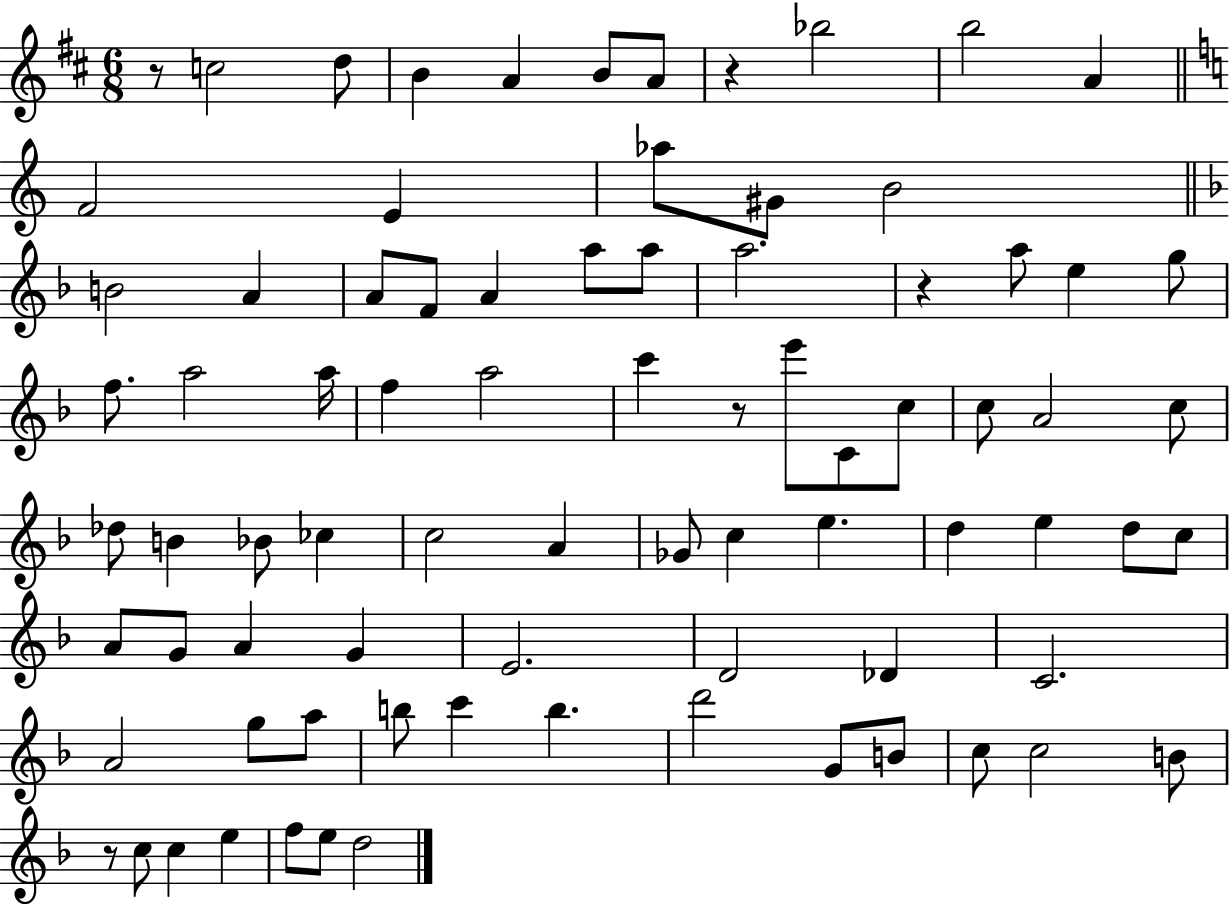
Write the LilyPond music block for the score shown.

{
  \clef treble
  \numericTimeSignature
  \time 6/8
  \key d \major
  r8 c''2 d''8 | b'4 a'4 b'8 a'8 | r4 bes''2 | b''2 a'4 | \break \bar "||" \break \key c \major f'2 e'4 | aes''8 gis'8 b'2 | \bar "||" \break \key f \major b'2 a'4 | a'8 f'8 a'4 a''8 a''8 | a''2. | r4 a''8 e''4 g''8 | \break f''8. a''2 a''16 | f''4 a''2 | c'''4 r8 e'''8 c'8 c''8 | c''8 a'2 c''8 | \break des''8 b'4 bes'8 ces''4 | c''2 a'4 | ges'8 c''4 e''4. | d''4 e''4 d''8 c''8 | \break a'8 g'8 a'4 g'4 | e'2. | d'2 des'4 | c'2. | \break a'2 g''8 a''8 | b''8 c'''4 b''4. | d'''2 g'8 b'8 | c''8 c''2 b'8 | \break r8 c''8 c''4 e''4 | f''8 e''8 d''2 | \bar "|."
}